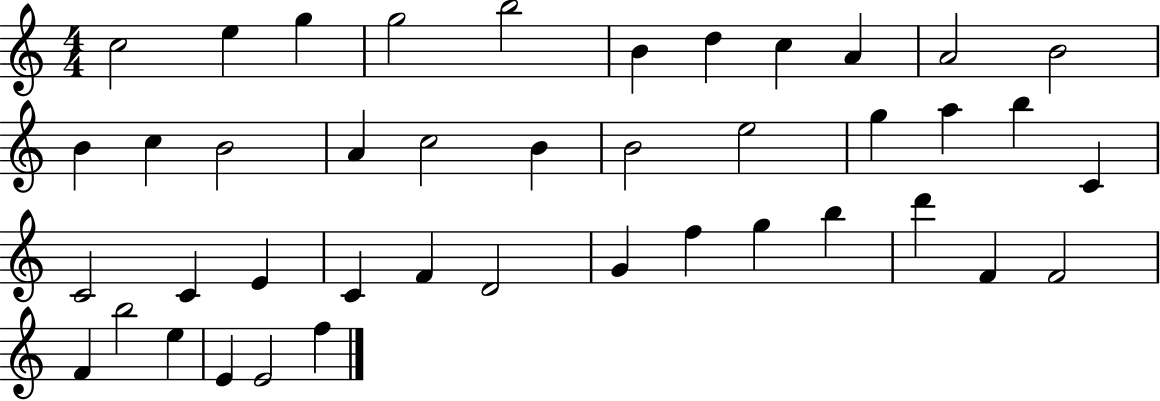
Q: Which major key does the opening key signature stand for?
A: C major